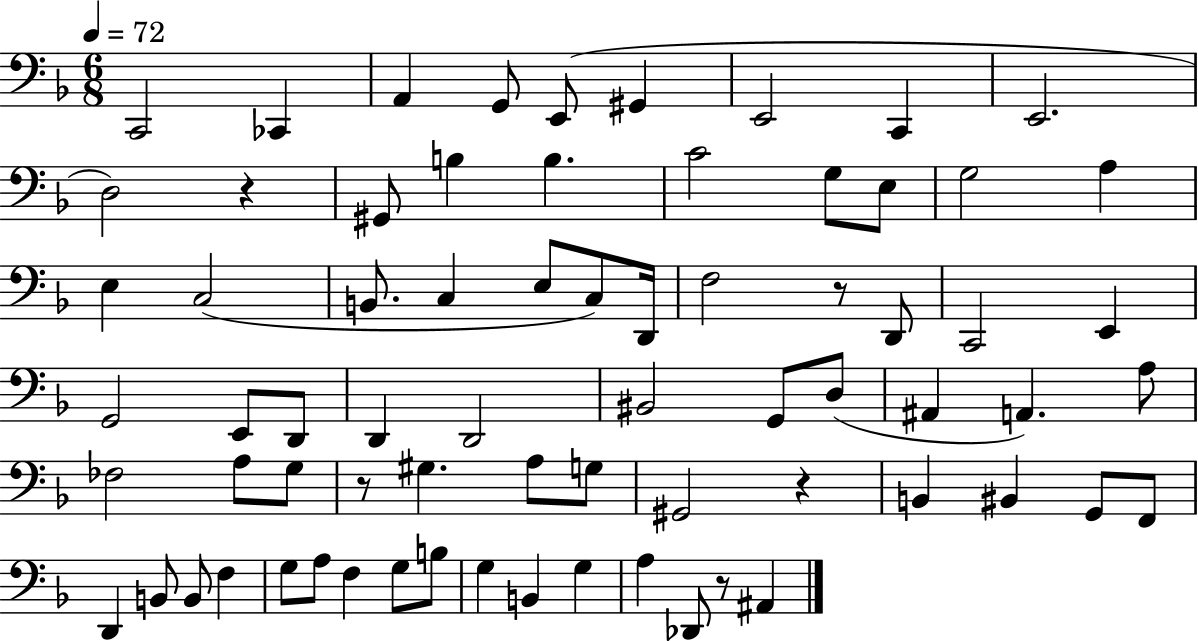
{
  \clef bass
  \numericTimeSignature
  \time 6/8
  \key f \major
  \tempo 4 = 72
  c,2 ces,4 | a,4 g,8 e,8( gis,4 | e,2 c,4 | e,2. | \break d2) r4 | gis,8 b4 b4. | c'2 g8 e8 | g2 a4 | \break e4 c2( | b,8. c4 e8 c8) d,16 | f2 r8 d,8 | c,2 e,4 | \break g,2 e,8 d,8 | d,4 d,2 | bis,2 g,8 d8( | ais,4 a,4.) a8 | \break fes2 a8 g8 | r8 gis4. a8 g8 | gis,2 r4 | b,4 bis,4 g,8 f,8 | \break d,4 b,8 b,8 f4 | g8 a8 f4 g8 b8 | g4 b,4 g4 | a4 des,8 r8 ais,4 | \break \bar "|."
}